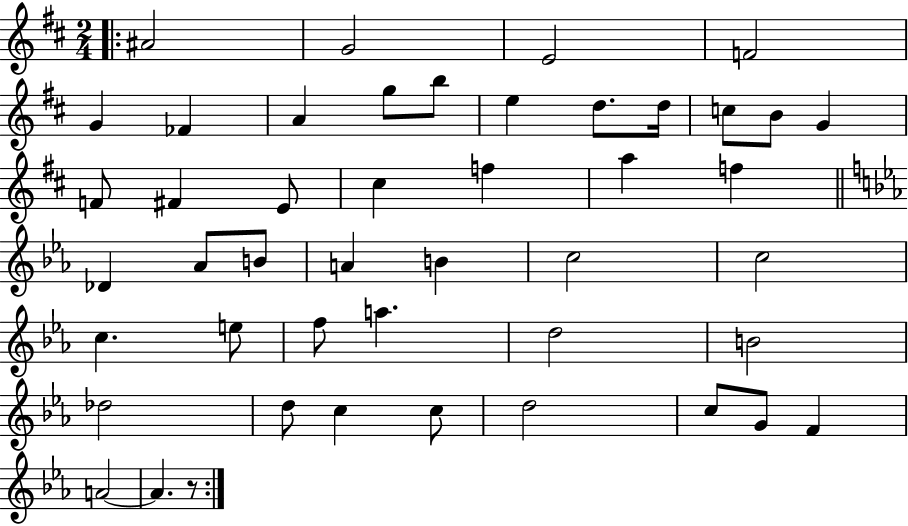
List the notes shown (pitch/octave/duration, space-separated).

A#4/h G4/h E4/h F4/h G4/q Fb4/q A4/q G5/e B5/e E5/q D5/e. D5/s C5/e B4/e G4/q F4/e F#4/q E4/e C#5/q F5/q A5/q F5/q Db4/q Ab4/e B4/e A4/q B4/q C5/h C5/h C5/q. E5/e F5/e A5/q. D5/h B4/h Db5/h D5/e C5/q C5/e D5/h C5/e G4/e F4/q A4/h A4/q. R/e